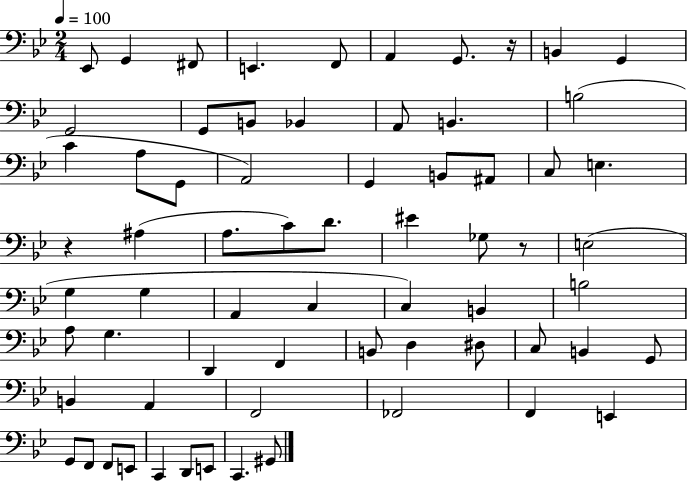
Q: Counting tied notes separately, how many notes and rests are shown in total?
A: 67